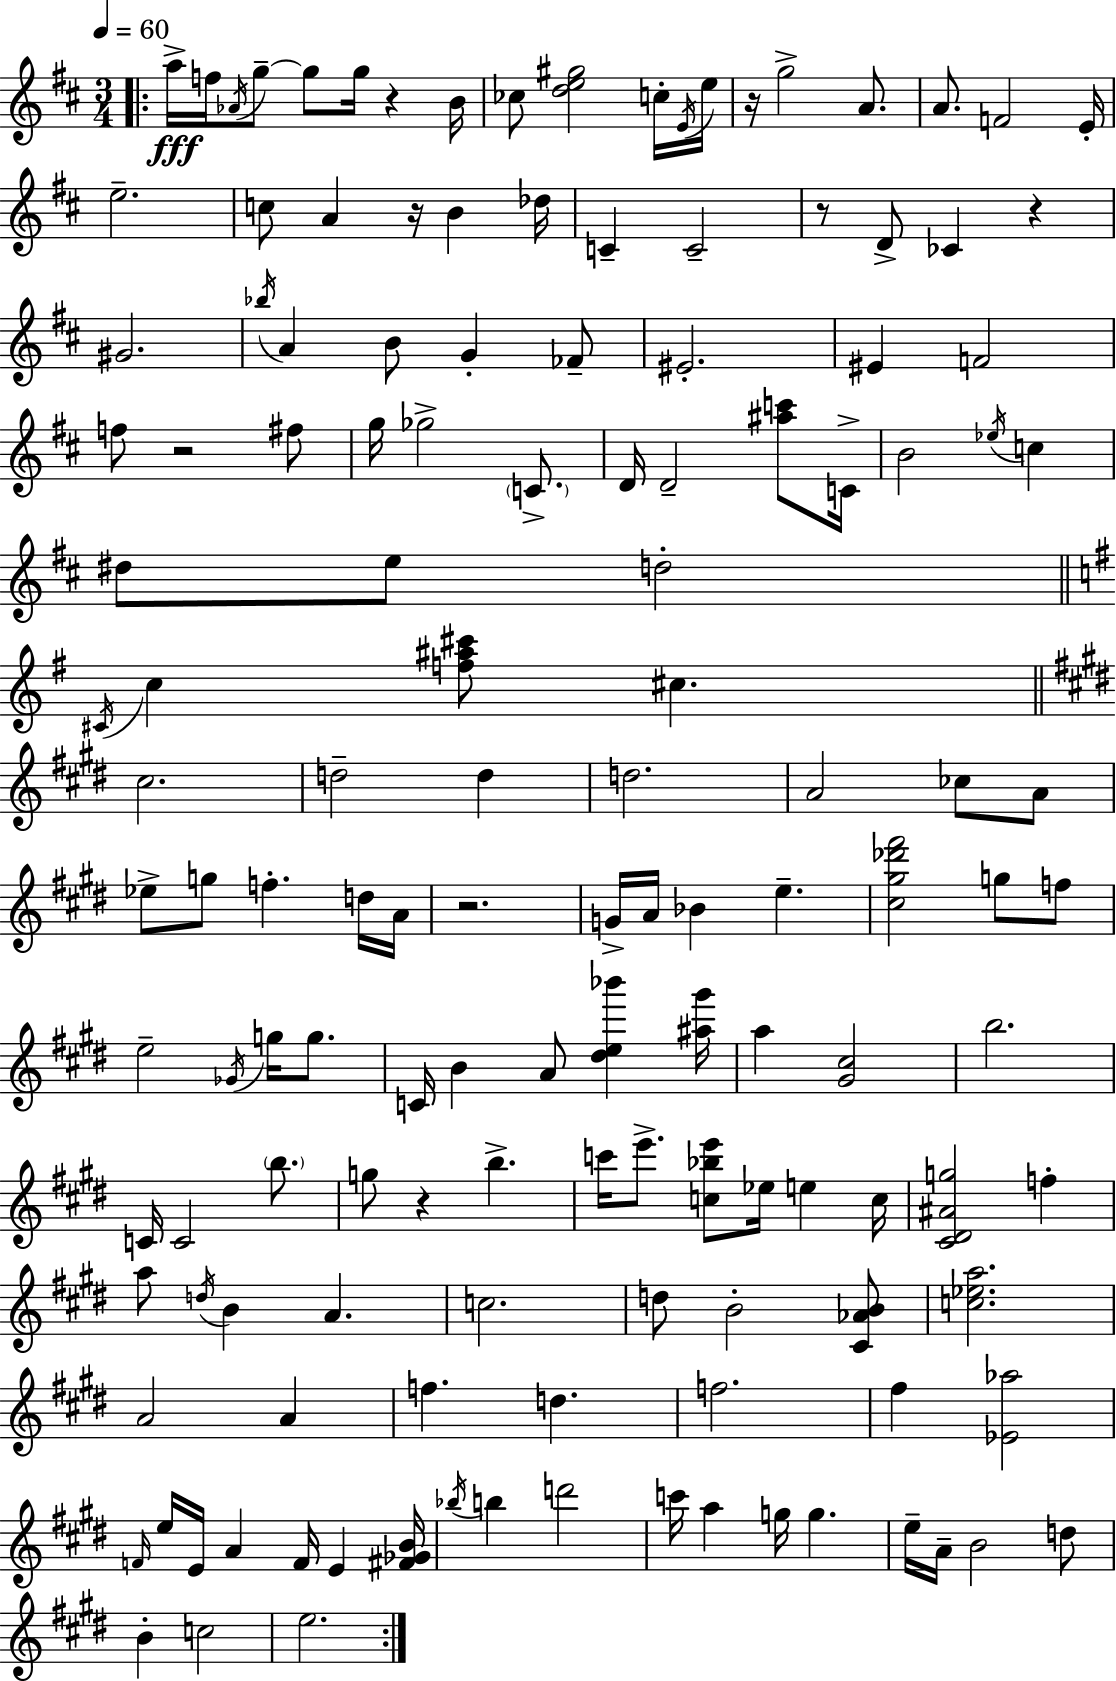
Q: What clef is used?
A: treble